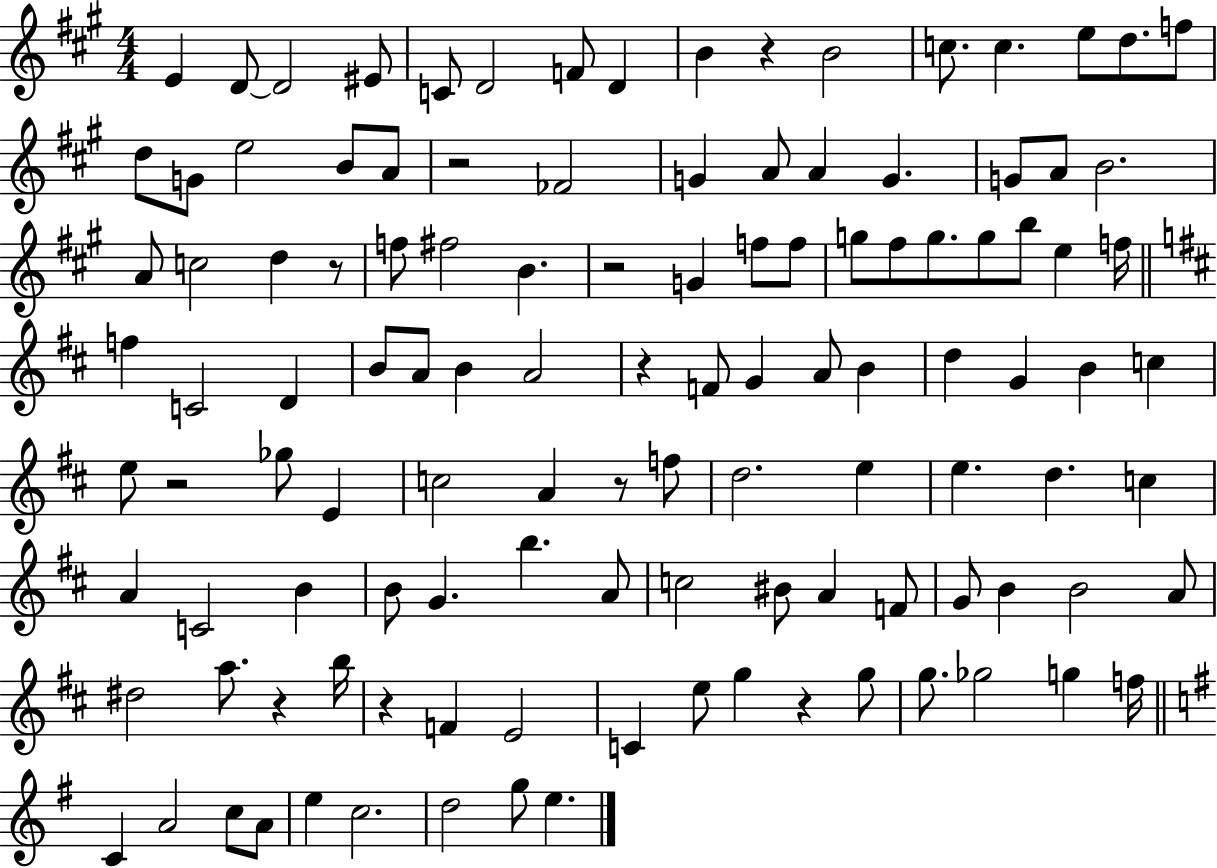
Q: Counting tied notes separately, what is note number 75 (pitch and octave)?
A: G4